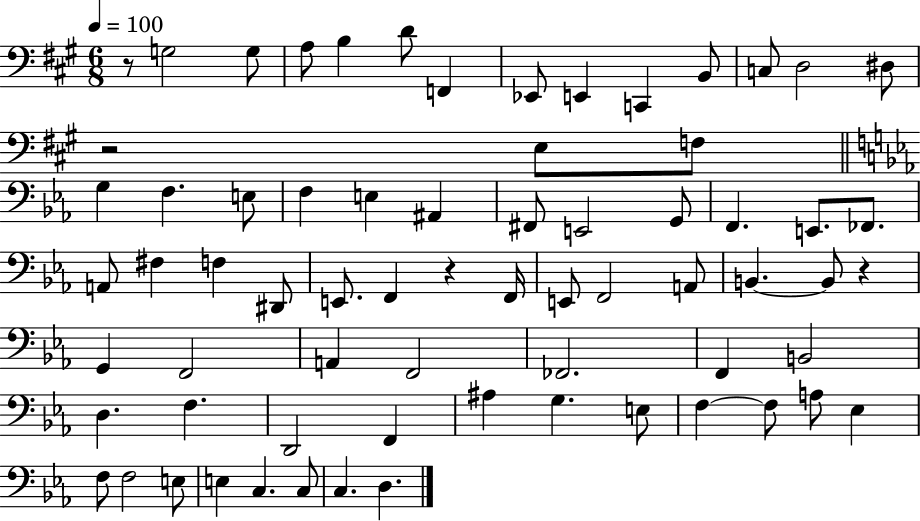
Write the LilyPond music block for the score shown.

{
  \clef bass
  \numericTimeSignature
  \time 6/8
  \key a \major
  \tempo 4 = 100
  r8 g2 g8 | a8 b4 d'8 f,4 | ees,8 e,4 c,4 b,8 | c8 d2 dis8 | \break r2 e8 f8 | \bar "||" \break \key ees \major g4 f4. e8 | f4 e4 ais,4 | fis,8 e,2 g,8 | f,4. e,8. fes,8. | \break a,8 fis4 f4 dis,8 | e,8. f,4 r4 f,16 | e,8 f,2 a,8 | b,4.~ b,8 r4 | \break g,4 f,2 | a,4 f,2 | fes,2. | f,4 b,2 | \break d4. f4. | d,2 f,4 | ais4 g4. e8 | f4~ f8 a8 ees4 | \break f8 f2 e8 | e4 c4. c8 | c4. d4. | \bar "|."
}